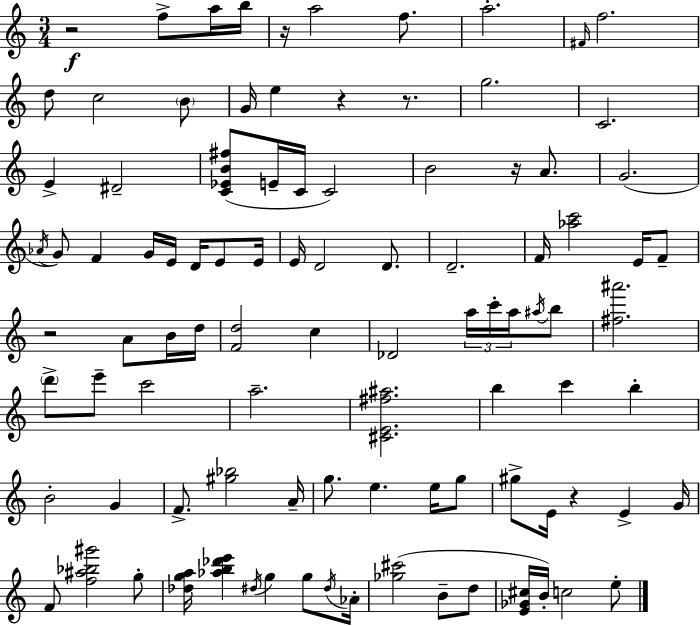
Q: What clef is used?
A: treble